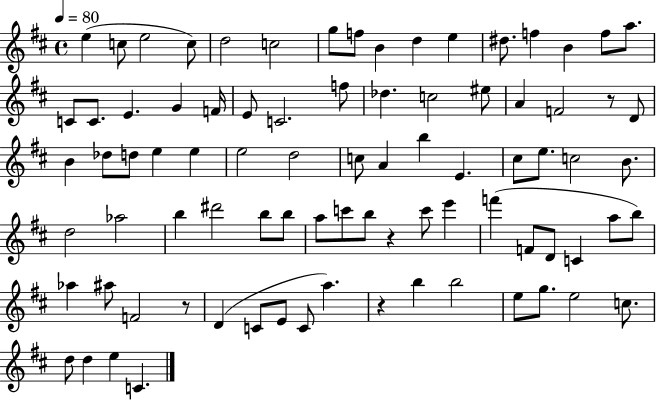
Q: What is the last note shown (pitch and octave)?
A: C4